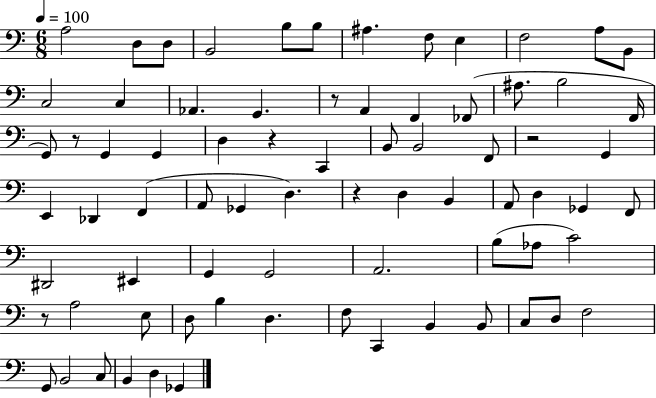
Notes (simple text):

A3/h D3/e D3/e B2/h B3/e B3/e A#3/q. F3/e E3/q F3/h A3/e B2/e C3/h C3/q Ab2/q. G2/q. R/e A2/q F2/q Fb2/e A#3/e. B3/h F2/s G2/e R/e G2/q G2/q D3/q R/q C2/q B2/e B2/h F2/e R/h G2/q E2/q Db2/q F2/q A2/e Gb2/q D3/q. R/q D3/q B2/q A2/e D3/q Gb2/q F2/e D#2/h E#2/q G2/q G2/h A2/h. B3/e Ab3/e C4/h R/e A3/h E3/e D3/e B3/q D3/q. F3/e C2/q B2/q B2/e C3/e D3/e F3/h G2/e B2/h C3/e B2/q D3/q Gb2/q